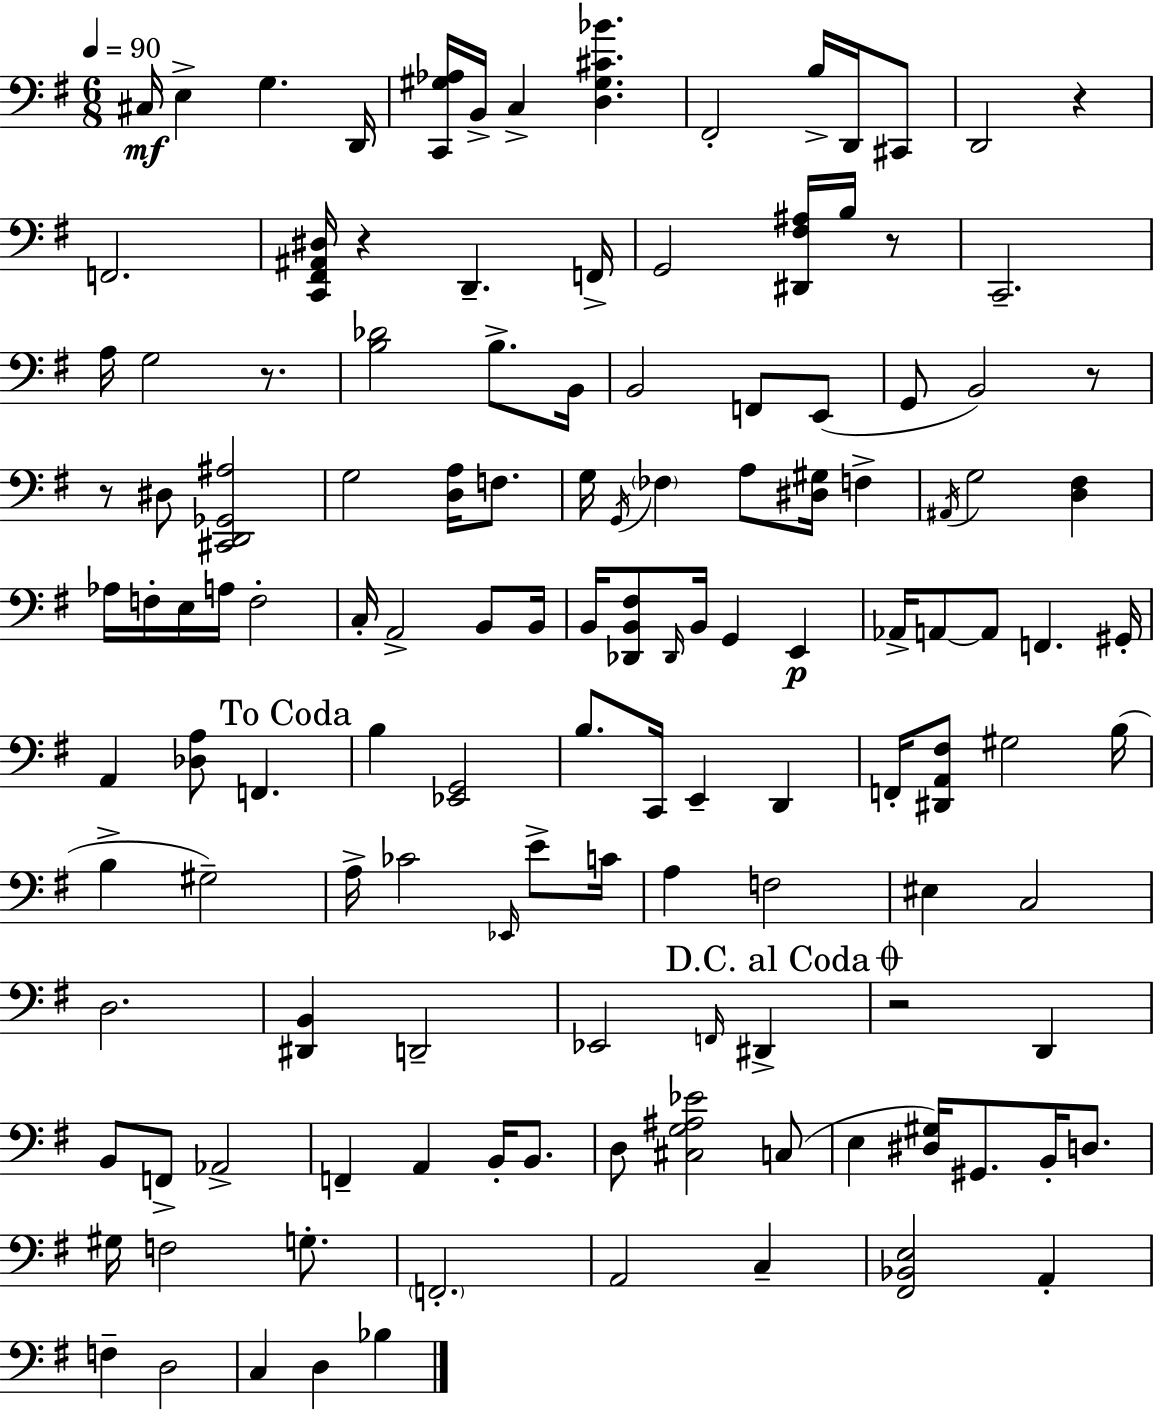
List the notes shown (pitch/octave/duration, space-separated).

C#3/s E3/q G3/q. D2/s [C2,G#3,Ab3]/s B2/s C3/q [D3,G#3,C#4,Bb4]/q. F#2/h B3/s D2/s C#2/e D2/h R/q F2/h. [C2,F#2,A#2,D#3]/s R/q D2/q. F2/s G2/h [D#2,F#3,A#3]/s B3/s R/e C2/h. A3/s G3/h R/e. [B3,Db4]/h B3/e. B2/s B2/h F2/e E2/e G2/e B2/h R/e R/e D#3/e [C#2,D2,Gb2,A#3]/h G3/h [D3,A3]/s F3/e. G3/s {G2/s} Fb3/q A3/e [D#3,G#3]/s F3/q {A#2/s} G3/h [D3,F#3]/q Ab3/s F3/s E3/s A3/s F3/h C3/s A2/h B2/e B2/s B2/s [Db2,B2,F#3]/e {Db2/s} B2/s G2/q E2/q Ab2/s A2/e A2/e F2/q. G#2/s A2/q [Db3,A3]/e F2/q. B3/q [Eb2,G2]/h B3/e. C2/s E2/q D2/q F2/s [D#2,A2,F#3]/e G#3/h B3/s B3/q G#3/h A3/s Cb4/h {Eb2/s} E4/e C4/s A3/q F3/h E#3/q C3/h D3/h. [D#2,B2]/q D2/h Eb2/h {F2/s} D#2/q R/h D2/q B2/e F2/e Ab2/h F2/q A2/q B2/s B2/e. D3/e [C#3,G3,A#3,Eb4]/h C3/e E3/q [D#3,G#3]/s G#2/e. B2/s D3/e. G#3/s F3/h G3/e. F2/h. A2/h C3/q [F#2,Bb2,E3]/h A2/q F3/q D3/h C3/q D3/q Bb3/q